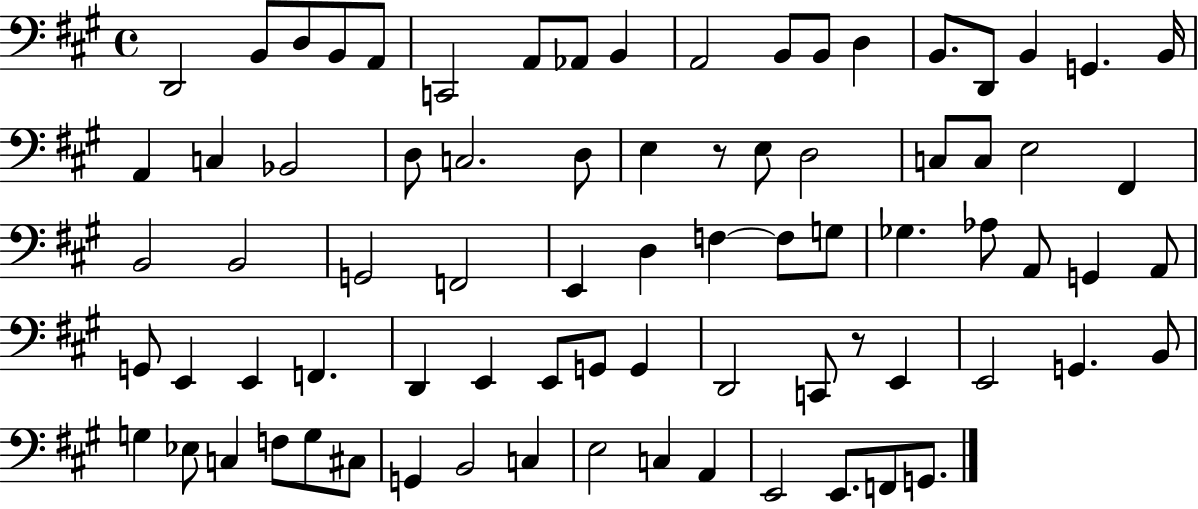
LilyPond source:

{
  \clef bass
  \time 4/4
  \defaultTimeSignature
  \key a \major
  d,2 b,8 d8 b,8 a,8 | c,2 a,8 aes,8 b,4 | a,2 b,8 b,8 d4 | b,8. d,8 b,4 g,4. b,16 | \break a,4 c4 bes,2 | d8 c2. d8 | e4 r8 e8 d2 | c8 c8 e2 fis,4 | \break b,2 b,2 | g,2 f,2 | e,4 d4 f4~ f8 g8 | ges4. aes8 a,8 g,4 a,8 | \break g,8 e,4 e,4 f,4. | d,4 e,4 e,8 g,8 g,4 | d,2 c,8 r8 e,4 | e,2 g,4. b,8 | \break g4 ees8 c4 f8 g8 cis8 | g,4 b,2 c4 | e2 c4 a,4 | e,2 e,8. f,8 g,8. | \break \bar "|."
}